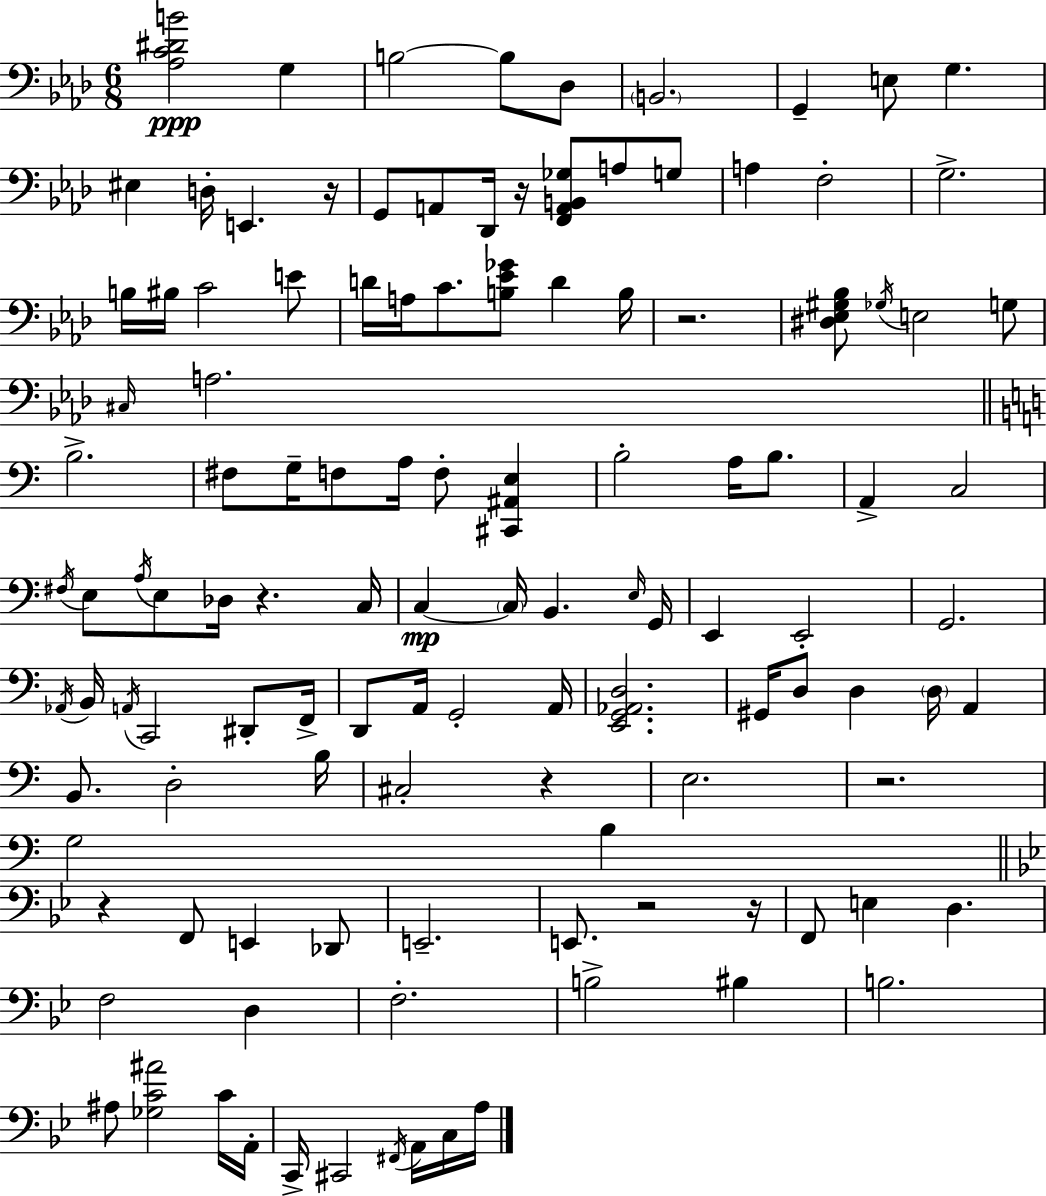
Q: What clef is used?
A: bass